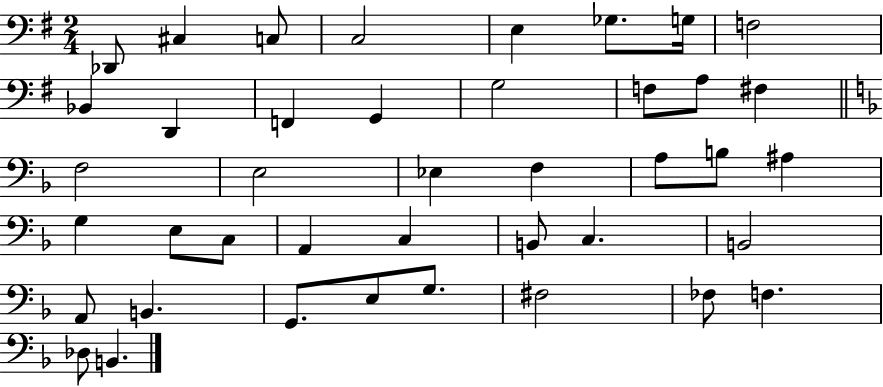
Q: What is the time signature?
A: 2/4